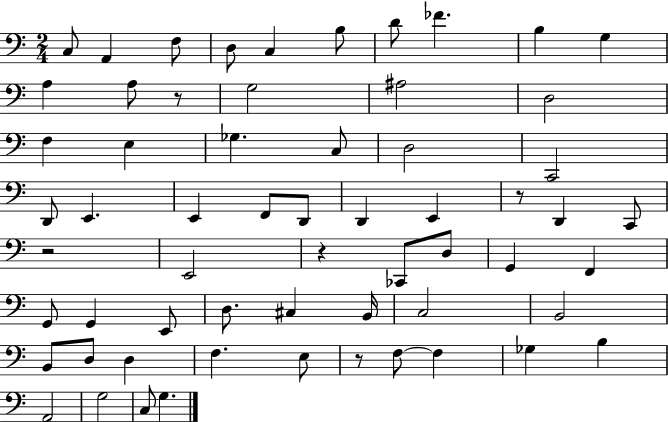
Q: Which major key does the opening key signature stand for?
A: C major